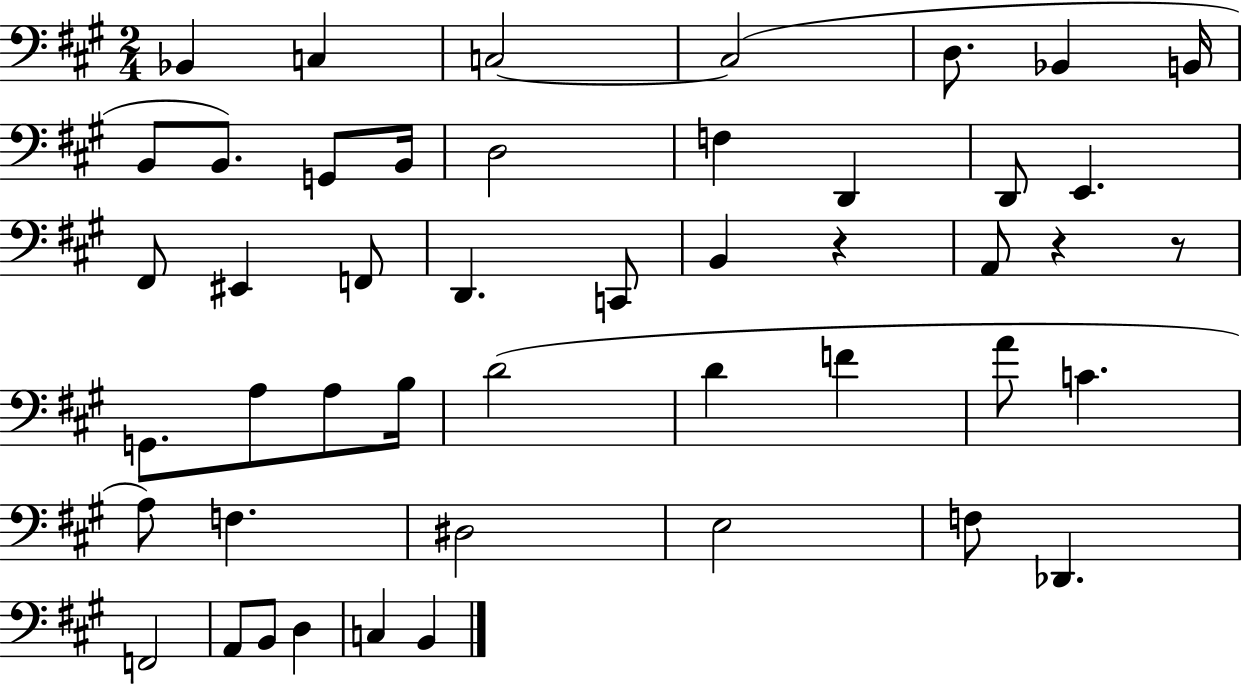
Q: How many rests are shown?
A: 3